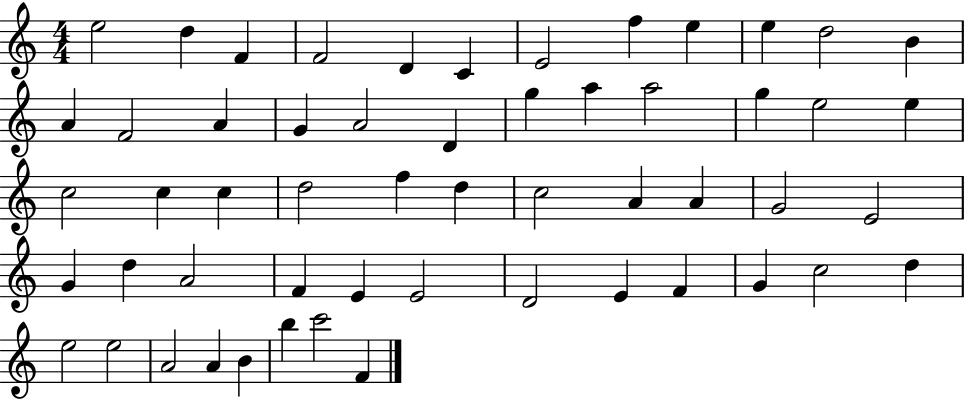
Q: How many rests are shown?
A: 0